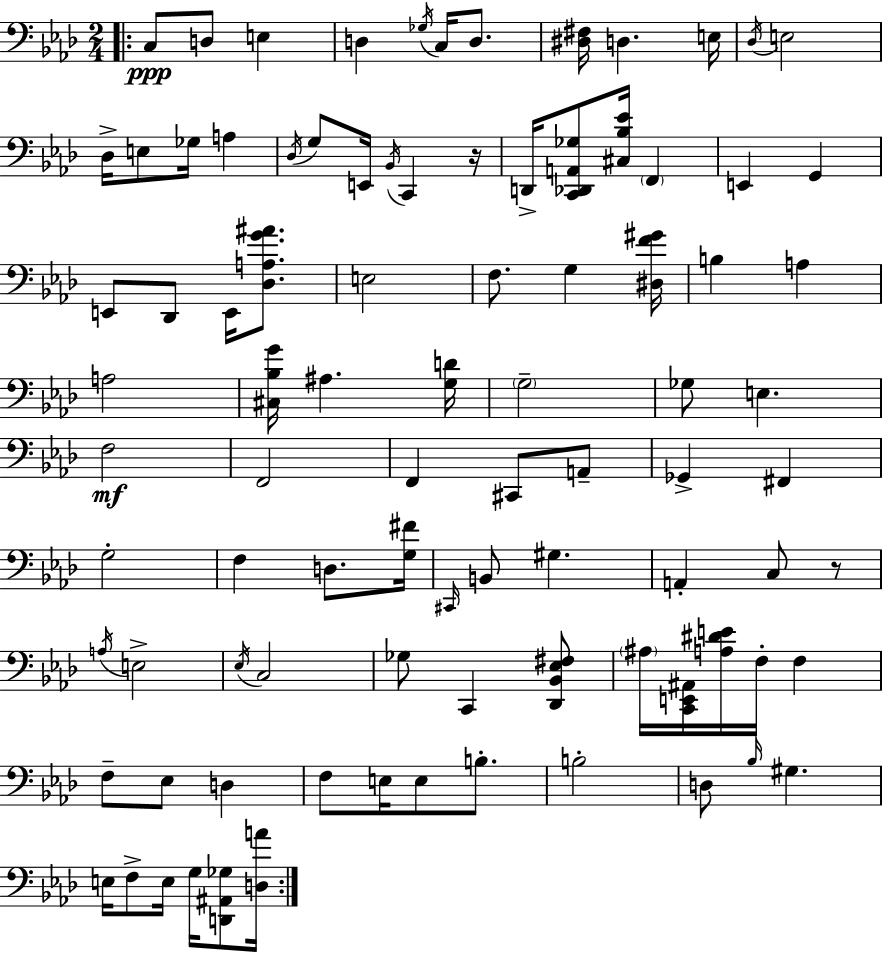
{
  \clef bass
  \numericTimeSignature
  \time 2/4
  \key aes \major
  \repeat volta 2 { \bar ".|:" c8\ppp d8 e4 | d4 \acciaccatura { ges16 } c16 d8. | <dis fis>16 d4. e16 | \acciaccatura { des16 } e2 | \break des16-> e8 ges16 a4 | \acciaccatura { des16 } g8 e,16 \acciaccatura { bes,16 } c,4 r16 | d,16-> <c, des, a, ges>8 <cis bes ees'>16 \parenthesize f,4 | e,4 g,4 | \break e,8 des,8 e,16 <des a g' ais'>8. | e2 | f8. g4 <dis f' gis'>16 | b4 a4 | \break a2 | <cis bes g'>16 ais4. <g d'>16 | \parenthesize g2-- | ges8 e4. | \break f2\mf | f,2 | f,4 cis,8 a,8-- | ges,4-> fis,4 | \break g2-. | f4 d8. <g fis'>16 | \grace { cis,16 } b,8 gis4. | a,4-. c8 r8 | \break \acciaccatura { a16 } e2-> | \acciaccatura { ees16 } c2 | ges8 c,4 <des, bes, ees fis>8 | \parenthesize ais16 <c, e, ais,>16 <a dis' e'>16 f16-. f4 | \break f8-- ees8 d4 | f8 e16 e8 b8.-. | b2-. | d8 \grace { bes16 } gis4. | \break e16 f8-> e16 g16 <d, ais, ges>8 <d a'>16 | }
}